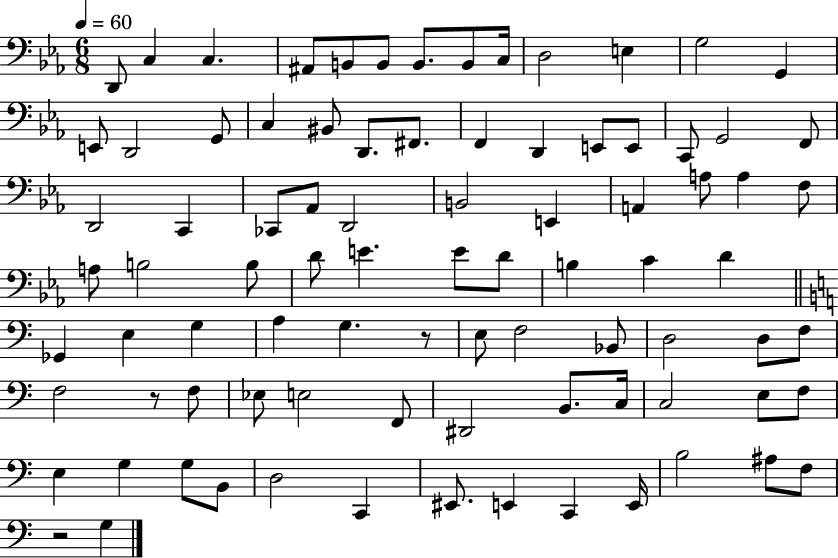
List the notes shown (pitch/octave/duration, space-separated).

D2/e C3/q C3/q. A#2/e B2/e B2/e B2/e. B2/e C3/s D3/h E3/q G3/h G2/q E2/e D2/h G2/e C3/q B#2/e D2/e. F#2/e. F2/q D2/q E2/e E2/e C2/e G2/h F2/e D2/h C2/q Cb2/e Ab2/e D2/h B2/h E2/q A2/q A3/e A3/q F3/e A3/e B3/h B3/e D4/e E4/q. E4/e D4/e B3/q C4/q D4/q Gb2/q E3/q G3/q A3/q G3/q. R/e E3/e F3/h Bb2/e D3/h D3/e F3/e F3/h R/e F3/e Eb3/e E3/h F2/e D#2/h B2/e. C3/s C3/h E3/e F3/e E3/q G3/q G3/e B2/e D3/h C2/q E#2/e. E2/q C2/q E2/s B3/h A#3/e F3/e R/h G3/q